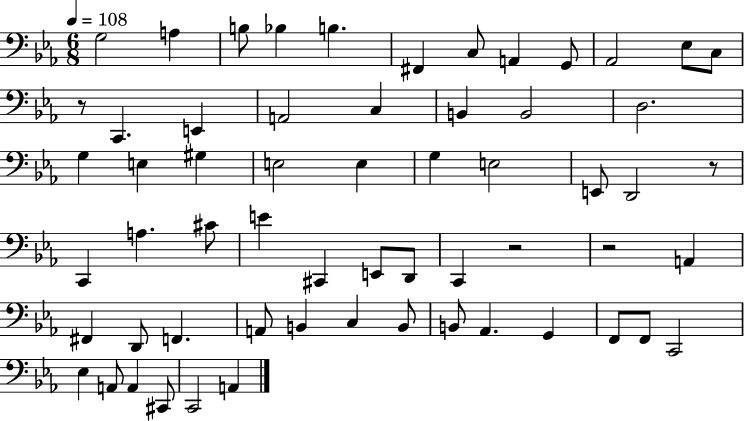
X:1
T:
M:6/8
L:1/8
Q:1/4=108
K:Eb clef=bass
G,4 =A,2 | =B, _B,2 =B,3 | ^F,,2 C, =A,,2 G,, | A,,4 E, C, |
z C,,3 =E,,2 | =A,,4 C,2 | =B,,2 =B,,4 | D,6 |
G,2 =E,2 ^G,2 | =E,4 =E,2 | G,2 =E,4 | =E,, D,,4 z |
C,,2 =A,3 ^C | =E2 ^C,,2 =E,, D,, | C,,2 z4 | z4 =A,,2 |
^F,,2 D,, =F,,3 | =A,, =B,,2 C,2 =B,, | =B,, A,,3 G,,2 | F,, F,, C,,4 |
E,2 =A,, =A,,2 ^C,, | C,,4 =A,,2 |]